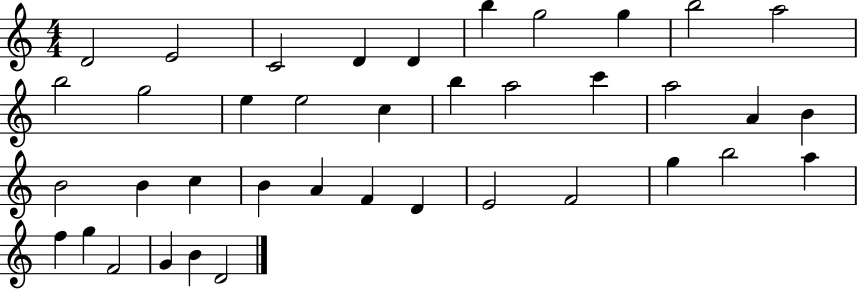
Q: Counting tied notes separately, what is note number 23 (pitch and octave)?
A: B4